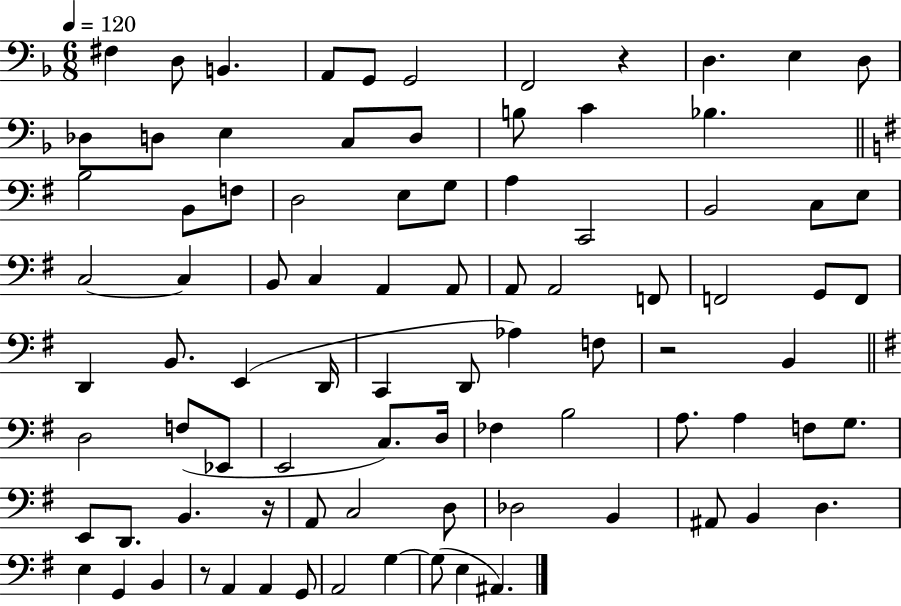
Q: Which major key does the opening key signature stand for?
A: F major